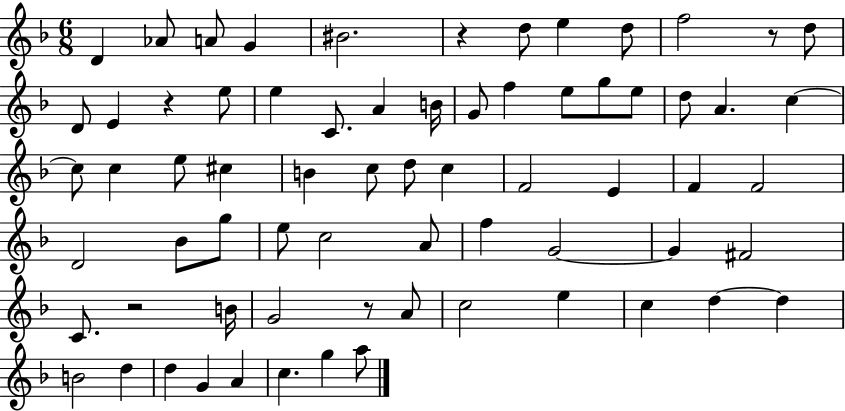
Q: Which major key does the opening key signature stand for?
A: F major